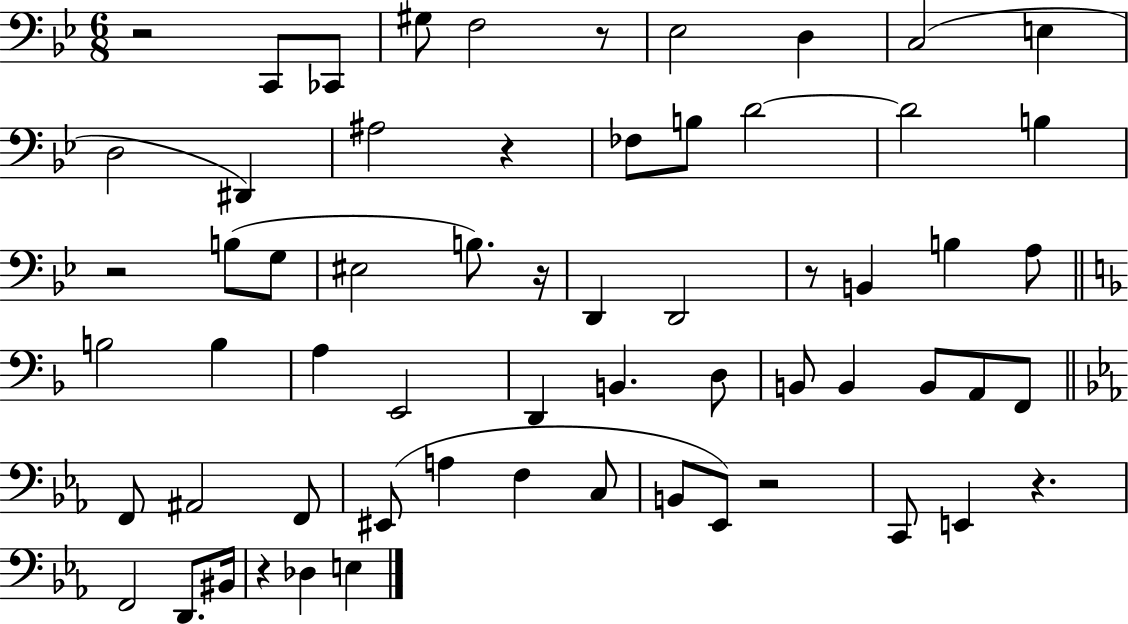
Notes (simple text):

R/h C2/e Cb2/e G#3/e F3/h R/e Eb3/h D3/q C3/h E3/q D3/h D#2/q A#3/h R/q Fb3/e B3/e D4/h D4/h B3/q R/h B3/e G3/e E#3/h B3/e. R/s D2/q D2/h R/e B2/q B3/q A3/e B3/h B3/q A3/q E2/h D2/q B2/q. D3/e B2/e B2/q B2/e A2/e F2/e F2/e A#2/h F2/e E#2/e A3/q F3/q C3/e B2/e Eb2/e R/h C2/e E2/q R/q. F2/h D2/e. B#2/s R/q Db3/q E3/q